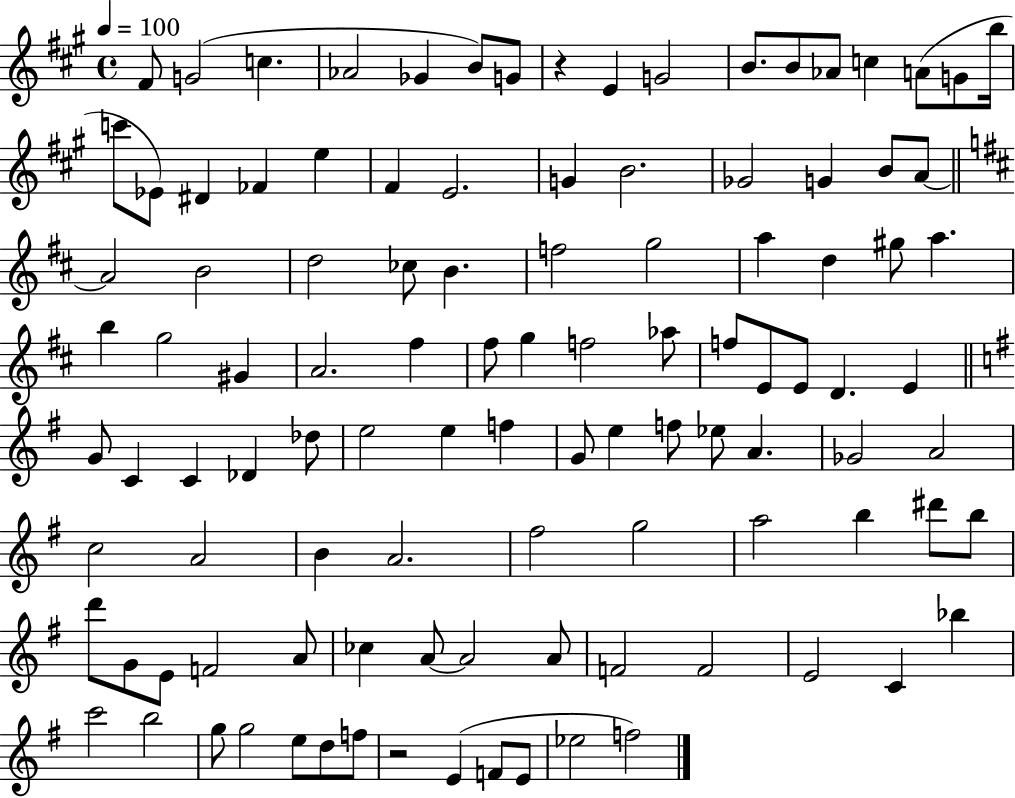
{
  \clef treble
  \time 4/4
  \defaultTimeSignature
  \key a \major
  \tempo 4 = 100
  fis'8 g'2( c''4. | aes'2 ges'4 b'8) g'8 | r4 e'4 g'2 | b'8. b'8 aes'8 c''4 a'8( g'8 b''16 | \break c'''8 ees'8) dis'4 fes'4 e''4 | fis'4 e'2. | g'4 b'2. | ges'2 g'4 b'8 a'8~ | \break \bar "||" \break \key b \minor a'2 b'2 | d''2 ces''8 b'4. | f''2 g''2 | a''4 d''4 gis''8 a''4. | \break b''4 g''2 gis'4 | a'2. fis''4 | fis''8 g''4 f''2 aes''8 | f''8 e'8 e'8 d'4. e'4 | \break \bar "||" \break \key g \major g'8 c'4 c'4 des'4 des''8 | e''2 e''4 f''4 | g'8 e''4 f''8 ees''8 a'4. | ges'2 a'2 | \break c''2 a'2 | b'4 a'2. | fis''2 g''2 | a''2 b''4 dis'''8 b''8 | \break d'''8 g'8 e'8 f'2 a'8 | ces''4 a'8~ a'2 a'8 | f'2 f'2 | e'2 c'4 bes''4 | \break c'''2 b''2 | g''8 g''2 e''8 d''8 f''8 | r2 e'4( f'8 e'8 | ees''2 f''2) | \break \bar "|."
}